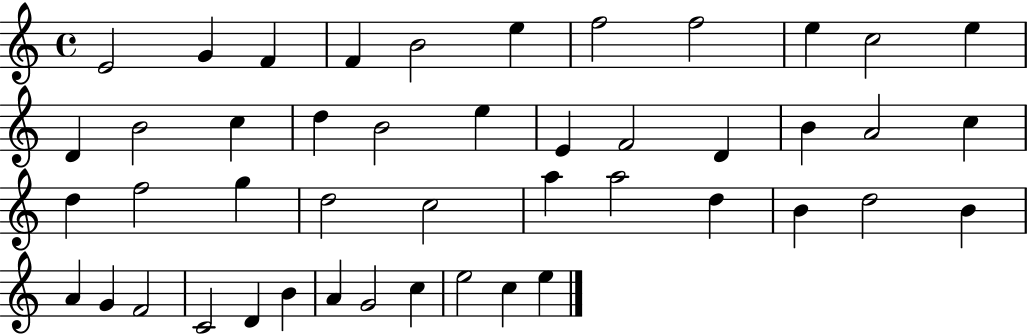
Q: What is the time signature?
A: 4/4